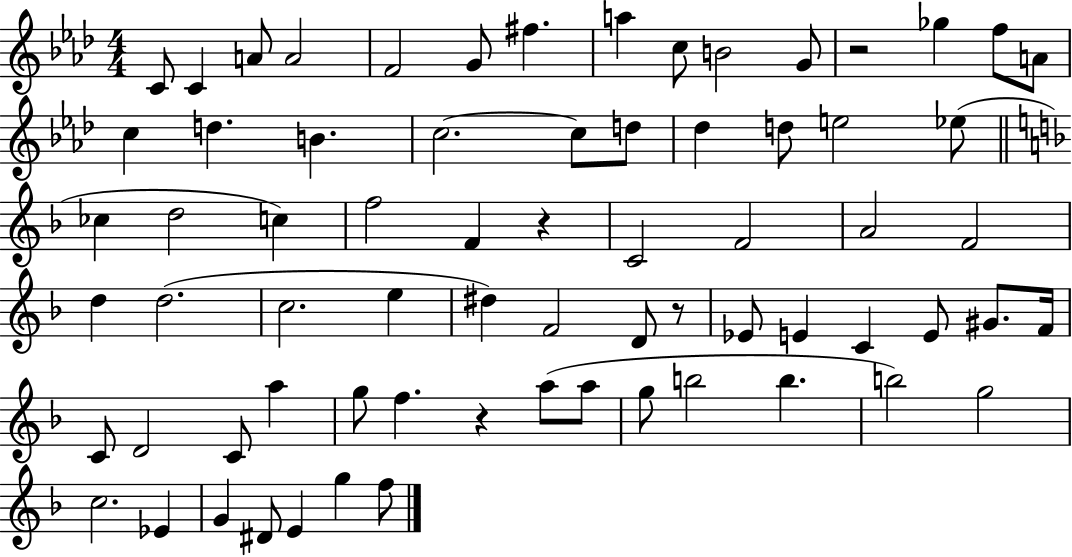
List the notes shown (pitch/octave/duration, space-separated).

C4/e C4/q A4/e A4/h F4/h G4/e F#5/q. A5/q C5/e B4/h G4/e R/h Gb5/q F5/e A4/e C5/q D5/q. B4/q. C5/h. C5/e D5/e Db5/q D5/e E5/h Eb5/e Cb5/q D5/h C5/q F5/h F4/q R/q C4/h F4/h A4/h F4/h D5/q D5/h. C5/h. E5/q D#5/q F4/h D4/e R/e Eb4/e E4/q C4/q E4/e G#4/e. F4/s C4/e D4/h C4/e A5/q G5/e F5/q. R/q A5/e A5/e G5/e B5/h B5/q. B5/h G5/h C5/h. Eb4/q G4/q D#4/e E4/q G5/q F5/e